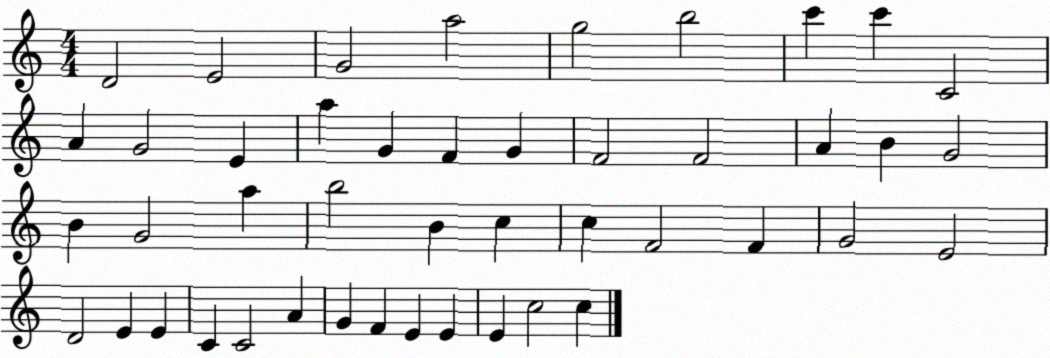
X:1
T:
M:4/4
L:1/8
K:C
D4 E4 | G4 a4 | g4 b4 | c'2 c'2 C4 |
A2 G4 E2 | a2 G2 F2 G2 | F4 F4 | A2 B2 G4 |
B2 G4 a2 | b4 B2 c2 | c2 F4 F2 | G4 E4 |
D4 E2 E2 | C2 C4 A2 | G2 F2 E2 E2 | E2 c4 c2 |]